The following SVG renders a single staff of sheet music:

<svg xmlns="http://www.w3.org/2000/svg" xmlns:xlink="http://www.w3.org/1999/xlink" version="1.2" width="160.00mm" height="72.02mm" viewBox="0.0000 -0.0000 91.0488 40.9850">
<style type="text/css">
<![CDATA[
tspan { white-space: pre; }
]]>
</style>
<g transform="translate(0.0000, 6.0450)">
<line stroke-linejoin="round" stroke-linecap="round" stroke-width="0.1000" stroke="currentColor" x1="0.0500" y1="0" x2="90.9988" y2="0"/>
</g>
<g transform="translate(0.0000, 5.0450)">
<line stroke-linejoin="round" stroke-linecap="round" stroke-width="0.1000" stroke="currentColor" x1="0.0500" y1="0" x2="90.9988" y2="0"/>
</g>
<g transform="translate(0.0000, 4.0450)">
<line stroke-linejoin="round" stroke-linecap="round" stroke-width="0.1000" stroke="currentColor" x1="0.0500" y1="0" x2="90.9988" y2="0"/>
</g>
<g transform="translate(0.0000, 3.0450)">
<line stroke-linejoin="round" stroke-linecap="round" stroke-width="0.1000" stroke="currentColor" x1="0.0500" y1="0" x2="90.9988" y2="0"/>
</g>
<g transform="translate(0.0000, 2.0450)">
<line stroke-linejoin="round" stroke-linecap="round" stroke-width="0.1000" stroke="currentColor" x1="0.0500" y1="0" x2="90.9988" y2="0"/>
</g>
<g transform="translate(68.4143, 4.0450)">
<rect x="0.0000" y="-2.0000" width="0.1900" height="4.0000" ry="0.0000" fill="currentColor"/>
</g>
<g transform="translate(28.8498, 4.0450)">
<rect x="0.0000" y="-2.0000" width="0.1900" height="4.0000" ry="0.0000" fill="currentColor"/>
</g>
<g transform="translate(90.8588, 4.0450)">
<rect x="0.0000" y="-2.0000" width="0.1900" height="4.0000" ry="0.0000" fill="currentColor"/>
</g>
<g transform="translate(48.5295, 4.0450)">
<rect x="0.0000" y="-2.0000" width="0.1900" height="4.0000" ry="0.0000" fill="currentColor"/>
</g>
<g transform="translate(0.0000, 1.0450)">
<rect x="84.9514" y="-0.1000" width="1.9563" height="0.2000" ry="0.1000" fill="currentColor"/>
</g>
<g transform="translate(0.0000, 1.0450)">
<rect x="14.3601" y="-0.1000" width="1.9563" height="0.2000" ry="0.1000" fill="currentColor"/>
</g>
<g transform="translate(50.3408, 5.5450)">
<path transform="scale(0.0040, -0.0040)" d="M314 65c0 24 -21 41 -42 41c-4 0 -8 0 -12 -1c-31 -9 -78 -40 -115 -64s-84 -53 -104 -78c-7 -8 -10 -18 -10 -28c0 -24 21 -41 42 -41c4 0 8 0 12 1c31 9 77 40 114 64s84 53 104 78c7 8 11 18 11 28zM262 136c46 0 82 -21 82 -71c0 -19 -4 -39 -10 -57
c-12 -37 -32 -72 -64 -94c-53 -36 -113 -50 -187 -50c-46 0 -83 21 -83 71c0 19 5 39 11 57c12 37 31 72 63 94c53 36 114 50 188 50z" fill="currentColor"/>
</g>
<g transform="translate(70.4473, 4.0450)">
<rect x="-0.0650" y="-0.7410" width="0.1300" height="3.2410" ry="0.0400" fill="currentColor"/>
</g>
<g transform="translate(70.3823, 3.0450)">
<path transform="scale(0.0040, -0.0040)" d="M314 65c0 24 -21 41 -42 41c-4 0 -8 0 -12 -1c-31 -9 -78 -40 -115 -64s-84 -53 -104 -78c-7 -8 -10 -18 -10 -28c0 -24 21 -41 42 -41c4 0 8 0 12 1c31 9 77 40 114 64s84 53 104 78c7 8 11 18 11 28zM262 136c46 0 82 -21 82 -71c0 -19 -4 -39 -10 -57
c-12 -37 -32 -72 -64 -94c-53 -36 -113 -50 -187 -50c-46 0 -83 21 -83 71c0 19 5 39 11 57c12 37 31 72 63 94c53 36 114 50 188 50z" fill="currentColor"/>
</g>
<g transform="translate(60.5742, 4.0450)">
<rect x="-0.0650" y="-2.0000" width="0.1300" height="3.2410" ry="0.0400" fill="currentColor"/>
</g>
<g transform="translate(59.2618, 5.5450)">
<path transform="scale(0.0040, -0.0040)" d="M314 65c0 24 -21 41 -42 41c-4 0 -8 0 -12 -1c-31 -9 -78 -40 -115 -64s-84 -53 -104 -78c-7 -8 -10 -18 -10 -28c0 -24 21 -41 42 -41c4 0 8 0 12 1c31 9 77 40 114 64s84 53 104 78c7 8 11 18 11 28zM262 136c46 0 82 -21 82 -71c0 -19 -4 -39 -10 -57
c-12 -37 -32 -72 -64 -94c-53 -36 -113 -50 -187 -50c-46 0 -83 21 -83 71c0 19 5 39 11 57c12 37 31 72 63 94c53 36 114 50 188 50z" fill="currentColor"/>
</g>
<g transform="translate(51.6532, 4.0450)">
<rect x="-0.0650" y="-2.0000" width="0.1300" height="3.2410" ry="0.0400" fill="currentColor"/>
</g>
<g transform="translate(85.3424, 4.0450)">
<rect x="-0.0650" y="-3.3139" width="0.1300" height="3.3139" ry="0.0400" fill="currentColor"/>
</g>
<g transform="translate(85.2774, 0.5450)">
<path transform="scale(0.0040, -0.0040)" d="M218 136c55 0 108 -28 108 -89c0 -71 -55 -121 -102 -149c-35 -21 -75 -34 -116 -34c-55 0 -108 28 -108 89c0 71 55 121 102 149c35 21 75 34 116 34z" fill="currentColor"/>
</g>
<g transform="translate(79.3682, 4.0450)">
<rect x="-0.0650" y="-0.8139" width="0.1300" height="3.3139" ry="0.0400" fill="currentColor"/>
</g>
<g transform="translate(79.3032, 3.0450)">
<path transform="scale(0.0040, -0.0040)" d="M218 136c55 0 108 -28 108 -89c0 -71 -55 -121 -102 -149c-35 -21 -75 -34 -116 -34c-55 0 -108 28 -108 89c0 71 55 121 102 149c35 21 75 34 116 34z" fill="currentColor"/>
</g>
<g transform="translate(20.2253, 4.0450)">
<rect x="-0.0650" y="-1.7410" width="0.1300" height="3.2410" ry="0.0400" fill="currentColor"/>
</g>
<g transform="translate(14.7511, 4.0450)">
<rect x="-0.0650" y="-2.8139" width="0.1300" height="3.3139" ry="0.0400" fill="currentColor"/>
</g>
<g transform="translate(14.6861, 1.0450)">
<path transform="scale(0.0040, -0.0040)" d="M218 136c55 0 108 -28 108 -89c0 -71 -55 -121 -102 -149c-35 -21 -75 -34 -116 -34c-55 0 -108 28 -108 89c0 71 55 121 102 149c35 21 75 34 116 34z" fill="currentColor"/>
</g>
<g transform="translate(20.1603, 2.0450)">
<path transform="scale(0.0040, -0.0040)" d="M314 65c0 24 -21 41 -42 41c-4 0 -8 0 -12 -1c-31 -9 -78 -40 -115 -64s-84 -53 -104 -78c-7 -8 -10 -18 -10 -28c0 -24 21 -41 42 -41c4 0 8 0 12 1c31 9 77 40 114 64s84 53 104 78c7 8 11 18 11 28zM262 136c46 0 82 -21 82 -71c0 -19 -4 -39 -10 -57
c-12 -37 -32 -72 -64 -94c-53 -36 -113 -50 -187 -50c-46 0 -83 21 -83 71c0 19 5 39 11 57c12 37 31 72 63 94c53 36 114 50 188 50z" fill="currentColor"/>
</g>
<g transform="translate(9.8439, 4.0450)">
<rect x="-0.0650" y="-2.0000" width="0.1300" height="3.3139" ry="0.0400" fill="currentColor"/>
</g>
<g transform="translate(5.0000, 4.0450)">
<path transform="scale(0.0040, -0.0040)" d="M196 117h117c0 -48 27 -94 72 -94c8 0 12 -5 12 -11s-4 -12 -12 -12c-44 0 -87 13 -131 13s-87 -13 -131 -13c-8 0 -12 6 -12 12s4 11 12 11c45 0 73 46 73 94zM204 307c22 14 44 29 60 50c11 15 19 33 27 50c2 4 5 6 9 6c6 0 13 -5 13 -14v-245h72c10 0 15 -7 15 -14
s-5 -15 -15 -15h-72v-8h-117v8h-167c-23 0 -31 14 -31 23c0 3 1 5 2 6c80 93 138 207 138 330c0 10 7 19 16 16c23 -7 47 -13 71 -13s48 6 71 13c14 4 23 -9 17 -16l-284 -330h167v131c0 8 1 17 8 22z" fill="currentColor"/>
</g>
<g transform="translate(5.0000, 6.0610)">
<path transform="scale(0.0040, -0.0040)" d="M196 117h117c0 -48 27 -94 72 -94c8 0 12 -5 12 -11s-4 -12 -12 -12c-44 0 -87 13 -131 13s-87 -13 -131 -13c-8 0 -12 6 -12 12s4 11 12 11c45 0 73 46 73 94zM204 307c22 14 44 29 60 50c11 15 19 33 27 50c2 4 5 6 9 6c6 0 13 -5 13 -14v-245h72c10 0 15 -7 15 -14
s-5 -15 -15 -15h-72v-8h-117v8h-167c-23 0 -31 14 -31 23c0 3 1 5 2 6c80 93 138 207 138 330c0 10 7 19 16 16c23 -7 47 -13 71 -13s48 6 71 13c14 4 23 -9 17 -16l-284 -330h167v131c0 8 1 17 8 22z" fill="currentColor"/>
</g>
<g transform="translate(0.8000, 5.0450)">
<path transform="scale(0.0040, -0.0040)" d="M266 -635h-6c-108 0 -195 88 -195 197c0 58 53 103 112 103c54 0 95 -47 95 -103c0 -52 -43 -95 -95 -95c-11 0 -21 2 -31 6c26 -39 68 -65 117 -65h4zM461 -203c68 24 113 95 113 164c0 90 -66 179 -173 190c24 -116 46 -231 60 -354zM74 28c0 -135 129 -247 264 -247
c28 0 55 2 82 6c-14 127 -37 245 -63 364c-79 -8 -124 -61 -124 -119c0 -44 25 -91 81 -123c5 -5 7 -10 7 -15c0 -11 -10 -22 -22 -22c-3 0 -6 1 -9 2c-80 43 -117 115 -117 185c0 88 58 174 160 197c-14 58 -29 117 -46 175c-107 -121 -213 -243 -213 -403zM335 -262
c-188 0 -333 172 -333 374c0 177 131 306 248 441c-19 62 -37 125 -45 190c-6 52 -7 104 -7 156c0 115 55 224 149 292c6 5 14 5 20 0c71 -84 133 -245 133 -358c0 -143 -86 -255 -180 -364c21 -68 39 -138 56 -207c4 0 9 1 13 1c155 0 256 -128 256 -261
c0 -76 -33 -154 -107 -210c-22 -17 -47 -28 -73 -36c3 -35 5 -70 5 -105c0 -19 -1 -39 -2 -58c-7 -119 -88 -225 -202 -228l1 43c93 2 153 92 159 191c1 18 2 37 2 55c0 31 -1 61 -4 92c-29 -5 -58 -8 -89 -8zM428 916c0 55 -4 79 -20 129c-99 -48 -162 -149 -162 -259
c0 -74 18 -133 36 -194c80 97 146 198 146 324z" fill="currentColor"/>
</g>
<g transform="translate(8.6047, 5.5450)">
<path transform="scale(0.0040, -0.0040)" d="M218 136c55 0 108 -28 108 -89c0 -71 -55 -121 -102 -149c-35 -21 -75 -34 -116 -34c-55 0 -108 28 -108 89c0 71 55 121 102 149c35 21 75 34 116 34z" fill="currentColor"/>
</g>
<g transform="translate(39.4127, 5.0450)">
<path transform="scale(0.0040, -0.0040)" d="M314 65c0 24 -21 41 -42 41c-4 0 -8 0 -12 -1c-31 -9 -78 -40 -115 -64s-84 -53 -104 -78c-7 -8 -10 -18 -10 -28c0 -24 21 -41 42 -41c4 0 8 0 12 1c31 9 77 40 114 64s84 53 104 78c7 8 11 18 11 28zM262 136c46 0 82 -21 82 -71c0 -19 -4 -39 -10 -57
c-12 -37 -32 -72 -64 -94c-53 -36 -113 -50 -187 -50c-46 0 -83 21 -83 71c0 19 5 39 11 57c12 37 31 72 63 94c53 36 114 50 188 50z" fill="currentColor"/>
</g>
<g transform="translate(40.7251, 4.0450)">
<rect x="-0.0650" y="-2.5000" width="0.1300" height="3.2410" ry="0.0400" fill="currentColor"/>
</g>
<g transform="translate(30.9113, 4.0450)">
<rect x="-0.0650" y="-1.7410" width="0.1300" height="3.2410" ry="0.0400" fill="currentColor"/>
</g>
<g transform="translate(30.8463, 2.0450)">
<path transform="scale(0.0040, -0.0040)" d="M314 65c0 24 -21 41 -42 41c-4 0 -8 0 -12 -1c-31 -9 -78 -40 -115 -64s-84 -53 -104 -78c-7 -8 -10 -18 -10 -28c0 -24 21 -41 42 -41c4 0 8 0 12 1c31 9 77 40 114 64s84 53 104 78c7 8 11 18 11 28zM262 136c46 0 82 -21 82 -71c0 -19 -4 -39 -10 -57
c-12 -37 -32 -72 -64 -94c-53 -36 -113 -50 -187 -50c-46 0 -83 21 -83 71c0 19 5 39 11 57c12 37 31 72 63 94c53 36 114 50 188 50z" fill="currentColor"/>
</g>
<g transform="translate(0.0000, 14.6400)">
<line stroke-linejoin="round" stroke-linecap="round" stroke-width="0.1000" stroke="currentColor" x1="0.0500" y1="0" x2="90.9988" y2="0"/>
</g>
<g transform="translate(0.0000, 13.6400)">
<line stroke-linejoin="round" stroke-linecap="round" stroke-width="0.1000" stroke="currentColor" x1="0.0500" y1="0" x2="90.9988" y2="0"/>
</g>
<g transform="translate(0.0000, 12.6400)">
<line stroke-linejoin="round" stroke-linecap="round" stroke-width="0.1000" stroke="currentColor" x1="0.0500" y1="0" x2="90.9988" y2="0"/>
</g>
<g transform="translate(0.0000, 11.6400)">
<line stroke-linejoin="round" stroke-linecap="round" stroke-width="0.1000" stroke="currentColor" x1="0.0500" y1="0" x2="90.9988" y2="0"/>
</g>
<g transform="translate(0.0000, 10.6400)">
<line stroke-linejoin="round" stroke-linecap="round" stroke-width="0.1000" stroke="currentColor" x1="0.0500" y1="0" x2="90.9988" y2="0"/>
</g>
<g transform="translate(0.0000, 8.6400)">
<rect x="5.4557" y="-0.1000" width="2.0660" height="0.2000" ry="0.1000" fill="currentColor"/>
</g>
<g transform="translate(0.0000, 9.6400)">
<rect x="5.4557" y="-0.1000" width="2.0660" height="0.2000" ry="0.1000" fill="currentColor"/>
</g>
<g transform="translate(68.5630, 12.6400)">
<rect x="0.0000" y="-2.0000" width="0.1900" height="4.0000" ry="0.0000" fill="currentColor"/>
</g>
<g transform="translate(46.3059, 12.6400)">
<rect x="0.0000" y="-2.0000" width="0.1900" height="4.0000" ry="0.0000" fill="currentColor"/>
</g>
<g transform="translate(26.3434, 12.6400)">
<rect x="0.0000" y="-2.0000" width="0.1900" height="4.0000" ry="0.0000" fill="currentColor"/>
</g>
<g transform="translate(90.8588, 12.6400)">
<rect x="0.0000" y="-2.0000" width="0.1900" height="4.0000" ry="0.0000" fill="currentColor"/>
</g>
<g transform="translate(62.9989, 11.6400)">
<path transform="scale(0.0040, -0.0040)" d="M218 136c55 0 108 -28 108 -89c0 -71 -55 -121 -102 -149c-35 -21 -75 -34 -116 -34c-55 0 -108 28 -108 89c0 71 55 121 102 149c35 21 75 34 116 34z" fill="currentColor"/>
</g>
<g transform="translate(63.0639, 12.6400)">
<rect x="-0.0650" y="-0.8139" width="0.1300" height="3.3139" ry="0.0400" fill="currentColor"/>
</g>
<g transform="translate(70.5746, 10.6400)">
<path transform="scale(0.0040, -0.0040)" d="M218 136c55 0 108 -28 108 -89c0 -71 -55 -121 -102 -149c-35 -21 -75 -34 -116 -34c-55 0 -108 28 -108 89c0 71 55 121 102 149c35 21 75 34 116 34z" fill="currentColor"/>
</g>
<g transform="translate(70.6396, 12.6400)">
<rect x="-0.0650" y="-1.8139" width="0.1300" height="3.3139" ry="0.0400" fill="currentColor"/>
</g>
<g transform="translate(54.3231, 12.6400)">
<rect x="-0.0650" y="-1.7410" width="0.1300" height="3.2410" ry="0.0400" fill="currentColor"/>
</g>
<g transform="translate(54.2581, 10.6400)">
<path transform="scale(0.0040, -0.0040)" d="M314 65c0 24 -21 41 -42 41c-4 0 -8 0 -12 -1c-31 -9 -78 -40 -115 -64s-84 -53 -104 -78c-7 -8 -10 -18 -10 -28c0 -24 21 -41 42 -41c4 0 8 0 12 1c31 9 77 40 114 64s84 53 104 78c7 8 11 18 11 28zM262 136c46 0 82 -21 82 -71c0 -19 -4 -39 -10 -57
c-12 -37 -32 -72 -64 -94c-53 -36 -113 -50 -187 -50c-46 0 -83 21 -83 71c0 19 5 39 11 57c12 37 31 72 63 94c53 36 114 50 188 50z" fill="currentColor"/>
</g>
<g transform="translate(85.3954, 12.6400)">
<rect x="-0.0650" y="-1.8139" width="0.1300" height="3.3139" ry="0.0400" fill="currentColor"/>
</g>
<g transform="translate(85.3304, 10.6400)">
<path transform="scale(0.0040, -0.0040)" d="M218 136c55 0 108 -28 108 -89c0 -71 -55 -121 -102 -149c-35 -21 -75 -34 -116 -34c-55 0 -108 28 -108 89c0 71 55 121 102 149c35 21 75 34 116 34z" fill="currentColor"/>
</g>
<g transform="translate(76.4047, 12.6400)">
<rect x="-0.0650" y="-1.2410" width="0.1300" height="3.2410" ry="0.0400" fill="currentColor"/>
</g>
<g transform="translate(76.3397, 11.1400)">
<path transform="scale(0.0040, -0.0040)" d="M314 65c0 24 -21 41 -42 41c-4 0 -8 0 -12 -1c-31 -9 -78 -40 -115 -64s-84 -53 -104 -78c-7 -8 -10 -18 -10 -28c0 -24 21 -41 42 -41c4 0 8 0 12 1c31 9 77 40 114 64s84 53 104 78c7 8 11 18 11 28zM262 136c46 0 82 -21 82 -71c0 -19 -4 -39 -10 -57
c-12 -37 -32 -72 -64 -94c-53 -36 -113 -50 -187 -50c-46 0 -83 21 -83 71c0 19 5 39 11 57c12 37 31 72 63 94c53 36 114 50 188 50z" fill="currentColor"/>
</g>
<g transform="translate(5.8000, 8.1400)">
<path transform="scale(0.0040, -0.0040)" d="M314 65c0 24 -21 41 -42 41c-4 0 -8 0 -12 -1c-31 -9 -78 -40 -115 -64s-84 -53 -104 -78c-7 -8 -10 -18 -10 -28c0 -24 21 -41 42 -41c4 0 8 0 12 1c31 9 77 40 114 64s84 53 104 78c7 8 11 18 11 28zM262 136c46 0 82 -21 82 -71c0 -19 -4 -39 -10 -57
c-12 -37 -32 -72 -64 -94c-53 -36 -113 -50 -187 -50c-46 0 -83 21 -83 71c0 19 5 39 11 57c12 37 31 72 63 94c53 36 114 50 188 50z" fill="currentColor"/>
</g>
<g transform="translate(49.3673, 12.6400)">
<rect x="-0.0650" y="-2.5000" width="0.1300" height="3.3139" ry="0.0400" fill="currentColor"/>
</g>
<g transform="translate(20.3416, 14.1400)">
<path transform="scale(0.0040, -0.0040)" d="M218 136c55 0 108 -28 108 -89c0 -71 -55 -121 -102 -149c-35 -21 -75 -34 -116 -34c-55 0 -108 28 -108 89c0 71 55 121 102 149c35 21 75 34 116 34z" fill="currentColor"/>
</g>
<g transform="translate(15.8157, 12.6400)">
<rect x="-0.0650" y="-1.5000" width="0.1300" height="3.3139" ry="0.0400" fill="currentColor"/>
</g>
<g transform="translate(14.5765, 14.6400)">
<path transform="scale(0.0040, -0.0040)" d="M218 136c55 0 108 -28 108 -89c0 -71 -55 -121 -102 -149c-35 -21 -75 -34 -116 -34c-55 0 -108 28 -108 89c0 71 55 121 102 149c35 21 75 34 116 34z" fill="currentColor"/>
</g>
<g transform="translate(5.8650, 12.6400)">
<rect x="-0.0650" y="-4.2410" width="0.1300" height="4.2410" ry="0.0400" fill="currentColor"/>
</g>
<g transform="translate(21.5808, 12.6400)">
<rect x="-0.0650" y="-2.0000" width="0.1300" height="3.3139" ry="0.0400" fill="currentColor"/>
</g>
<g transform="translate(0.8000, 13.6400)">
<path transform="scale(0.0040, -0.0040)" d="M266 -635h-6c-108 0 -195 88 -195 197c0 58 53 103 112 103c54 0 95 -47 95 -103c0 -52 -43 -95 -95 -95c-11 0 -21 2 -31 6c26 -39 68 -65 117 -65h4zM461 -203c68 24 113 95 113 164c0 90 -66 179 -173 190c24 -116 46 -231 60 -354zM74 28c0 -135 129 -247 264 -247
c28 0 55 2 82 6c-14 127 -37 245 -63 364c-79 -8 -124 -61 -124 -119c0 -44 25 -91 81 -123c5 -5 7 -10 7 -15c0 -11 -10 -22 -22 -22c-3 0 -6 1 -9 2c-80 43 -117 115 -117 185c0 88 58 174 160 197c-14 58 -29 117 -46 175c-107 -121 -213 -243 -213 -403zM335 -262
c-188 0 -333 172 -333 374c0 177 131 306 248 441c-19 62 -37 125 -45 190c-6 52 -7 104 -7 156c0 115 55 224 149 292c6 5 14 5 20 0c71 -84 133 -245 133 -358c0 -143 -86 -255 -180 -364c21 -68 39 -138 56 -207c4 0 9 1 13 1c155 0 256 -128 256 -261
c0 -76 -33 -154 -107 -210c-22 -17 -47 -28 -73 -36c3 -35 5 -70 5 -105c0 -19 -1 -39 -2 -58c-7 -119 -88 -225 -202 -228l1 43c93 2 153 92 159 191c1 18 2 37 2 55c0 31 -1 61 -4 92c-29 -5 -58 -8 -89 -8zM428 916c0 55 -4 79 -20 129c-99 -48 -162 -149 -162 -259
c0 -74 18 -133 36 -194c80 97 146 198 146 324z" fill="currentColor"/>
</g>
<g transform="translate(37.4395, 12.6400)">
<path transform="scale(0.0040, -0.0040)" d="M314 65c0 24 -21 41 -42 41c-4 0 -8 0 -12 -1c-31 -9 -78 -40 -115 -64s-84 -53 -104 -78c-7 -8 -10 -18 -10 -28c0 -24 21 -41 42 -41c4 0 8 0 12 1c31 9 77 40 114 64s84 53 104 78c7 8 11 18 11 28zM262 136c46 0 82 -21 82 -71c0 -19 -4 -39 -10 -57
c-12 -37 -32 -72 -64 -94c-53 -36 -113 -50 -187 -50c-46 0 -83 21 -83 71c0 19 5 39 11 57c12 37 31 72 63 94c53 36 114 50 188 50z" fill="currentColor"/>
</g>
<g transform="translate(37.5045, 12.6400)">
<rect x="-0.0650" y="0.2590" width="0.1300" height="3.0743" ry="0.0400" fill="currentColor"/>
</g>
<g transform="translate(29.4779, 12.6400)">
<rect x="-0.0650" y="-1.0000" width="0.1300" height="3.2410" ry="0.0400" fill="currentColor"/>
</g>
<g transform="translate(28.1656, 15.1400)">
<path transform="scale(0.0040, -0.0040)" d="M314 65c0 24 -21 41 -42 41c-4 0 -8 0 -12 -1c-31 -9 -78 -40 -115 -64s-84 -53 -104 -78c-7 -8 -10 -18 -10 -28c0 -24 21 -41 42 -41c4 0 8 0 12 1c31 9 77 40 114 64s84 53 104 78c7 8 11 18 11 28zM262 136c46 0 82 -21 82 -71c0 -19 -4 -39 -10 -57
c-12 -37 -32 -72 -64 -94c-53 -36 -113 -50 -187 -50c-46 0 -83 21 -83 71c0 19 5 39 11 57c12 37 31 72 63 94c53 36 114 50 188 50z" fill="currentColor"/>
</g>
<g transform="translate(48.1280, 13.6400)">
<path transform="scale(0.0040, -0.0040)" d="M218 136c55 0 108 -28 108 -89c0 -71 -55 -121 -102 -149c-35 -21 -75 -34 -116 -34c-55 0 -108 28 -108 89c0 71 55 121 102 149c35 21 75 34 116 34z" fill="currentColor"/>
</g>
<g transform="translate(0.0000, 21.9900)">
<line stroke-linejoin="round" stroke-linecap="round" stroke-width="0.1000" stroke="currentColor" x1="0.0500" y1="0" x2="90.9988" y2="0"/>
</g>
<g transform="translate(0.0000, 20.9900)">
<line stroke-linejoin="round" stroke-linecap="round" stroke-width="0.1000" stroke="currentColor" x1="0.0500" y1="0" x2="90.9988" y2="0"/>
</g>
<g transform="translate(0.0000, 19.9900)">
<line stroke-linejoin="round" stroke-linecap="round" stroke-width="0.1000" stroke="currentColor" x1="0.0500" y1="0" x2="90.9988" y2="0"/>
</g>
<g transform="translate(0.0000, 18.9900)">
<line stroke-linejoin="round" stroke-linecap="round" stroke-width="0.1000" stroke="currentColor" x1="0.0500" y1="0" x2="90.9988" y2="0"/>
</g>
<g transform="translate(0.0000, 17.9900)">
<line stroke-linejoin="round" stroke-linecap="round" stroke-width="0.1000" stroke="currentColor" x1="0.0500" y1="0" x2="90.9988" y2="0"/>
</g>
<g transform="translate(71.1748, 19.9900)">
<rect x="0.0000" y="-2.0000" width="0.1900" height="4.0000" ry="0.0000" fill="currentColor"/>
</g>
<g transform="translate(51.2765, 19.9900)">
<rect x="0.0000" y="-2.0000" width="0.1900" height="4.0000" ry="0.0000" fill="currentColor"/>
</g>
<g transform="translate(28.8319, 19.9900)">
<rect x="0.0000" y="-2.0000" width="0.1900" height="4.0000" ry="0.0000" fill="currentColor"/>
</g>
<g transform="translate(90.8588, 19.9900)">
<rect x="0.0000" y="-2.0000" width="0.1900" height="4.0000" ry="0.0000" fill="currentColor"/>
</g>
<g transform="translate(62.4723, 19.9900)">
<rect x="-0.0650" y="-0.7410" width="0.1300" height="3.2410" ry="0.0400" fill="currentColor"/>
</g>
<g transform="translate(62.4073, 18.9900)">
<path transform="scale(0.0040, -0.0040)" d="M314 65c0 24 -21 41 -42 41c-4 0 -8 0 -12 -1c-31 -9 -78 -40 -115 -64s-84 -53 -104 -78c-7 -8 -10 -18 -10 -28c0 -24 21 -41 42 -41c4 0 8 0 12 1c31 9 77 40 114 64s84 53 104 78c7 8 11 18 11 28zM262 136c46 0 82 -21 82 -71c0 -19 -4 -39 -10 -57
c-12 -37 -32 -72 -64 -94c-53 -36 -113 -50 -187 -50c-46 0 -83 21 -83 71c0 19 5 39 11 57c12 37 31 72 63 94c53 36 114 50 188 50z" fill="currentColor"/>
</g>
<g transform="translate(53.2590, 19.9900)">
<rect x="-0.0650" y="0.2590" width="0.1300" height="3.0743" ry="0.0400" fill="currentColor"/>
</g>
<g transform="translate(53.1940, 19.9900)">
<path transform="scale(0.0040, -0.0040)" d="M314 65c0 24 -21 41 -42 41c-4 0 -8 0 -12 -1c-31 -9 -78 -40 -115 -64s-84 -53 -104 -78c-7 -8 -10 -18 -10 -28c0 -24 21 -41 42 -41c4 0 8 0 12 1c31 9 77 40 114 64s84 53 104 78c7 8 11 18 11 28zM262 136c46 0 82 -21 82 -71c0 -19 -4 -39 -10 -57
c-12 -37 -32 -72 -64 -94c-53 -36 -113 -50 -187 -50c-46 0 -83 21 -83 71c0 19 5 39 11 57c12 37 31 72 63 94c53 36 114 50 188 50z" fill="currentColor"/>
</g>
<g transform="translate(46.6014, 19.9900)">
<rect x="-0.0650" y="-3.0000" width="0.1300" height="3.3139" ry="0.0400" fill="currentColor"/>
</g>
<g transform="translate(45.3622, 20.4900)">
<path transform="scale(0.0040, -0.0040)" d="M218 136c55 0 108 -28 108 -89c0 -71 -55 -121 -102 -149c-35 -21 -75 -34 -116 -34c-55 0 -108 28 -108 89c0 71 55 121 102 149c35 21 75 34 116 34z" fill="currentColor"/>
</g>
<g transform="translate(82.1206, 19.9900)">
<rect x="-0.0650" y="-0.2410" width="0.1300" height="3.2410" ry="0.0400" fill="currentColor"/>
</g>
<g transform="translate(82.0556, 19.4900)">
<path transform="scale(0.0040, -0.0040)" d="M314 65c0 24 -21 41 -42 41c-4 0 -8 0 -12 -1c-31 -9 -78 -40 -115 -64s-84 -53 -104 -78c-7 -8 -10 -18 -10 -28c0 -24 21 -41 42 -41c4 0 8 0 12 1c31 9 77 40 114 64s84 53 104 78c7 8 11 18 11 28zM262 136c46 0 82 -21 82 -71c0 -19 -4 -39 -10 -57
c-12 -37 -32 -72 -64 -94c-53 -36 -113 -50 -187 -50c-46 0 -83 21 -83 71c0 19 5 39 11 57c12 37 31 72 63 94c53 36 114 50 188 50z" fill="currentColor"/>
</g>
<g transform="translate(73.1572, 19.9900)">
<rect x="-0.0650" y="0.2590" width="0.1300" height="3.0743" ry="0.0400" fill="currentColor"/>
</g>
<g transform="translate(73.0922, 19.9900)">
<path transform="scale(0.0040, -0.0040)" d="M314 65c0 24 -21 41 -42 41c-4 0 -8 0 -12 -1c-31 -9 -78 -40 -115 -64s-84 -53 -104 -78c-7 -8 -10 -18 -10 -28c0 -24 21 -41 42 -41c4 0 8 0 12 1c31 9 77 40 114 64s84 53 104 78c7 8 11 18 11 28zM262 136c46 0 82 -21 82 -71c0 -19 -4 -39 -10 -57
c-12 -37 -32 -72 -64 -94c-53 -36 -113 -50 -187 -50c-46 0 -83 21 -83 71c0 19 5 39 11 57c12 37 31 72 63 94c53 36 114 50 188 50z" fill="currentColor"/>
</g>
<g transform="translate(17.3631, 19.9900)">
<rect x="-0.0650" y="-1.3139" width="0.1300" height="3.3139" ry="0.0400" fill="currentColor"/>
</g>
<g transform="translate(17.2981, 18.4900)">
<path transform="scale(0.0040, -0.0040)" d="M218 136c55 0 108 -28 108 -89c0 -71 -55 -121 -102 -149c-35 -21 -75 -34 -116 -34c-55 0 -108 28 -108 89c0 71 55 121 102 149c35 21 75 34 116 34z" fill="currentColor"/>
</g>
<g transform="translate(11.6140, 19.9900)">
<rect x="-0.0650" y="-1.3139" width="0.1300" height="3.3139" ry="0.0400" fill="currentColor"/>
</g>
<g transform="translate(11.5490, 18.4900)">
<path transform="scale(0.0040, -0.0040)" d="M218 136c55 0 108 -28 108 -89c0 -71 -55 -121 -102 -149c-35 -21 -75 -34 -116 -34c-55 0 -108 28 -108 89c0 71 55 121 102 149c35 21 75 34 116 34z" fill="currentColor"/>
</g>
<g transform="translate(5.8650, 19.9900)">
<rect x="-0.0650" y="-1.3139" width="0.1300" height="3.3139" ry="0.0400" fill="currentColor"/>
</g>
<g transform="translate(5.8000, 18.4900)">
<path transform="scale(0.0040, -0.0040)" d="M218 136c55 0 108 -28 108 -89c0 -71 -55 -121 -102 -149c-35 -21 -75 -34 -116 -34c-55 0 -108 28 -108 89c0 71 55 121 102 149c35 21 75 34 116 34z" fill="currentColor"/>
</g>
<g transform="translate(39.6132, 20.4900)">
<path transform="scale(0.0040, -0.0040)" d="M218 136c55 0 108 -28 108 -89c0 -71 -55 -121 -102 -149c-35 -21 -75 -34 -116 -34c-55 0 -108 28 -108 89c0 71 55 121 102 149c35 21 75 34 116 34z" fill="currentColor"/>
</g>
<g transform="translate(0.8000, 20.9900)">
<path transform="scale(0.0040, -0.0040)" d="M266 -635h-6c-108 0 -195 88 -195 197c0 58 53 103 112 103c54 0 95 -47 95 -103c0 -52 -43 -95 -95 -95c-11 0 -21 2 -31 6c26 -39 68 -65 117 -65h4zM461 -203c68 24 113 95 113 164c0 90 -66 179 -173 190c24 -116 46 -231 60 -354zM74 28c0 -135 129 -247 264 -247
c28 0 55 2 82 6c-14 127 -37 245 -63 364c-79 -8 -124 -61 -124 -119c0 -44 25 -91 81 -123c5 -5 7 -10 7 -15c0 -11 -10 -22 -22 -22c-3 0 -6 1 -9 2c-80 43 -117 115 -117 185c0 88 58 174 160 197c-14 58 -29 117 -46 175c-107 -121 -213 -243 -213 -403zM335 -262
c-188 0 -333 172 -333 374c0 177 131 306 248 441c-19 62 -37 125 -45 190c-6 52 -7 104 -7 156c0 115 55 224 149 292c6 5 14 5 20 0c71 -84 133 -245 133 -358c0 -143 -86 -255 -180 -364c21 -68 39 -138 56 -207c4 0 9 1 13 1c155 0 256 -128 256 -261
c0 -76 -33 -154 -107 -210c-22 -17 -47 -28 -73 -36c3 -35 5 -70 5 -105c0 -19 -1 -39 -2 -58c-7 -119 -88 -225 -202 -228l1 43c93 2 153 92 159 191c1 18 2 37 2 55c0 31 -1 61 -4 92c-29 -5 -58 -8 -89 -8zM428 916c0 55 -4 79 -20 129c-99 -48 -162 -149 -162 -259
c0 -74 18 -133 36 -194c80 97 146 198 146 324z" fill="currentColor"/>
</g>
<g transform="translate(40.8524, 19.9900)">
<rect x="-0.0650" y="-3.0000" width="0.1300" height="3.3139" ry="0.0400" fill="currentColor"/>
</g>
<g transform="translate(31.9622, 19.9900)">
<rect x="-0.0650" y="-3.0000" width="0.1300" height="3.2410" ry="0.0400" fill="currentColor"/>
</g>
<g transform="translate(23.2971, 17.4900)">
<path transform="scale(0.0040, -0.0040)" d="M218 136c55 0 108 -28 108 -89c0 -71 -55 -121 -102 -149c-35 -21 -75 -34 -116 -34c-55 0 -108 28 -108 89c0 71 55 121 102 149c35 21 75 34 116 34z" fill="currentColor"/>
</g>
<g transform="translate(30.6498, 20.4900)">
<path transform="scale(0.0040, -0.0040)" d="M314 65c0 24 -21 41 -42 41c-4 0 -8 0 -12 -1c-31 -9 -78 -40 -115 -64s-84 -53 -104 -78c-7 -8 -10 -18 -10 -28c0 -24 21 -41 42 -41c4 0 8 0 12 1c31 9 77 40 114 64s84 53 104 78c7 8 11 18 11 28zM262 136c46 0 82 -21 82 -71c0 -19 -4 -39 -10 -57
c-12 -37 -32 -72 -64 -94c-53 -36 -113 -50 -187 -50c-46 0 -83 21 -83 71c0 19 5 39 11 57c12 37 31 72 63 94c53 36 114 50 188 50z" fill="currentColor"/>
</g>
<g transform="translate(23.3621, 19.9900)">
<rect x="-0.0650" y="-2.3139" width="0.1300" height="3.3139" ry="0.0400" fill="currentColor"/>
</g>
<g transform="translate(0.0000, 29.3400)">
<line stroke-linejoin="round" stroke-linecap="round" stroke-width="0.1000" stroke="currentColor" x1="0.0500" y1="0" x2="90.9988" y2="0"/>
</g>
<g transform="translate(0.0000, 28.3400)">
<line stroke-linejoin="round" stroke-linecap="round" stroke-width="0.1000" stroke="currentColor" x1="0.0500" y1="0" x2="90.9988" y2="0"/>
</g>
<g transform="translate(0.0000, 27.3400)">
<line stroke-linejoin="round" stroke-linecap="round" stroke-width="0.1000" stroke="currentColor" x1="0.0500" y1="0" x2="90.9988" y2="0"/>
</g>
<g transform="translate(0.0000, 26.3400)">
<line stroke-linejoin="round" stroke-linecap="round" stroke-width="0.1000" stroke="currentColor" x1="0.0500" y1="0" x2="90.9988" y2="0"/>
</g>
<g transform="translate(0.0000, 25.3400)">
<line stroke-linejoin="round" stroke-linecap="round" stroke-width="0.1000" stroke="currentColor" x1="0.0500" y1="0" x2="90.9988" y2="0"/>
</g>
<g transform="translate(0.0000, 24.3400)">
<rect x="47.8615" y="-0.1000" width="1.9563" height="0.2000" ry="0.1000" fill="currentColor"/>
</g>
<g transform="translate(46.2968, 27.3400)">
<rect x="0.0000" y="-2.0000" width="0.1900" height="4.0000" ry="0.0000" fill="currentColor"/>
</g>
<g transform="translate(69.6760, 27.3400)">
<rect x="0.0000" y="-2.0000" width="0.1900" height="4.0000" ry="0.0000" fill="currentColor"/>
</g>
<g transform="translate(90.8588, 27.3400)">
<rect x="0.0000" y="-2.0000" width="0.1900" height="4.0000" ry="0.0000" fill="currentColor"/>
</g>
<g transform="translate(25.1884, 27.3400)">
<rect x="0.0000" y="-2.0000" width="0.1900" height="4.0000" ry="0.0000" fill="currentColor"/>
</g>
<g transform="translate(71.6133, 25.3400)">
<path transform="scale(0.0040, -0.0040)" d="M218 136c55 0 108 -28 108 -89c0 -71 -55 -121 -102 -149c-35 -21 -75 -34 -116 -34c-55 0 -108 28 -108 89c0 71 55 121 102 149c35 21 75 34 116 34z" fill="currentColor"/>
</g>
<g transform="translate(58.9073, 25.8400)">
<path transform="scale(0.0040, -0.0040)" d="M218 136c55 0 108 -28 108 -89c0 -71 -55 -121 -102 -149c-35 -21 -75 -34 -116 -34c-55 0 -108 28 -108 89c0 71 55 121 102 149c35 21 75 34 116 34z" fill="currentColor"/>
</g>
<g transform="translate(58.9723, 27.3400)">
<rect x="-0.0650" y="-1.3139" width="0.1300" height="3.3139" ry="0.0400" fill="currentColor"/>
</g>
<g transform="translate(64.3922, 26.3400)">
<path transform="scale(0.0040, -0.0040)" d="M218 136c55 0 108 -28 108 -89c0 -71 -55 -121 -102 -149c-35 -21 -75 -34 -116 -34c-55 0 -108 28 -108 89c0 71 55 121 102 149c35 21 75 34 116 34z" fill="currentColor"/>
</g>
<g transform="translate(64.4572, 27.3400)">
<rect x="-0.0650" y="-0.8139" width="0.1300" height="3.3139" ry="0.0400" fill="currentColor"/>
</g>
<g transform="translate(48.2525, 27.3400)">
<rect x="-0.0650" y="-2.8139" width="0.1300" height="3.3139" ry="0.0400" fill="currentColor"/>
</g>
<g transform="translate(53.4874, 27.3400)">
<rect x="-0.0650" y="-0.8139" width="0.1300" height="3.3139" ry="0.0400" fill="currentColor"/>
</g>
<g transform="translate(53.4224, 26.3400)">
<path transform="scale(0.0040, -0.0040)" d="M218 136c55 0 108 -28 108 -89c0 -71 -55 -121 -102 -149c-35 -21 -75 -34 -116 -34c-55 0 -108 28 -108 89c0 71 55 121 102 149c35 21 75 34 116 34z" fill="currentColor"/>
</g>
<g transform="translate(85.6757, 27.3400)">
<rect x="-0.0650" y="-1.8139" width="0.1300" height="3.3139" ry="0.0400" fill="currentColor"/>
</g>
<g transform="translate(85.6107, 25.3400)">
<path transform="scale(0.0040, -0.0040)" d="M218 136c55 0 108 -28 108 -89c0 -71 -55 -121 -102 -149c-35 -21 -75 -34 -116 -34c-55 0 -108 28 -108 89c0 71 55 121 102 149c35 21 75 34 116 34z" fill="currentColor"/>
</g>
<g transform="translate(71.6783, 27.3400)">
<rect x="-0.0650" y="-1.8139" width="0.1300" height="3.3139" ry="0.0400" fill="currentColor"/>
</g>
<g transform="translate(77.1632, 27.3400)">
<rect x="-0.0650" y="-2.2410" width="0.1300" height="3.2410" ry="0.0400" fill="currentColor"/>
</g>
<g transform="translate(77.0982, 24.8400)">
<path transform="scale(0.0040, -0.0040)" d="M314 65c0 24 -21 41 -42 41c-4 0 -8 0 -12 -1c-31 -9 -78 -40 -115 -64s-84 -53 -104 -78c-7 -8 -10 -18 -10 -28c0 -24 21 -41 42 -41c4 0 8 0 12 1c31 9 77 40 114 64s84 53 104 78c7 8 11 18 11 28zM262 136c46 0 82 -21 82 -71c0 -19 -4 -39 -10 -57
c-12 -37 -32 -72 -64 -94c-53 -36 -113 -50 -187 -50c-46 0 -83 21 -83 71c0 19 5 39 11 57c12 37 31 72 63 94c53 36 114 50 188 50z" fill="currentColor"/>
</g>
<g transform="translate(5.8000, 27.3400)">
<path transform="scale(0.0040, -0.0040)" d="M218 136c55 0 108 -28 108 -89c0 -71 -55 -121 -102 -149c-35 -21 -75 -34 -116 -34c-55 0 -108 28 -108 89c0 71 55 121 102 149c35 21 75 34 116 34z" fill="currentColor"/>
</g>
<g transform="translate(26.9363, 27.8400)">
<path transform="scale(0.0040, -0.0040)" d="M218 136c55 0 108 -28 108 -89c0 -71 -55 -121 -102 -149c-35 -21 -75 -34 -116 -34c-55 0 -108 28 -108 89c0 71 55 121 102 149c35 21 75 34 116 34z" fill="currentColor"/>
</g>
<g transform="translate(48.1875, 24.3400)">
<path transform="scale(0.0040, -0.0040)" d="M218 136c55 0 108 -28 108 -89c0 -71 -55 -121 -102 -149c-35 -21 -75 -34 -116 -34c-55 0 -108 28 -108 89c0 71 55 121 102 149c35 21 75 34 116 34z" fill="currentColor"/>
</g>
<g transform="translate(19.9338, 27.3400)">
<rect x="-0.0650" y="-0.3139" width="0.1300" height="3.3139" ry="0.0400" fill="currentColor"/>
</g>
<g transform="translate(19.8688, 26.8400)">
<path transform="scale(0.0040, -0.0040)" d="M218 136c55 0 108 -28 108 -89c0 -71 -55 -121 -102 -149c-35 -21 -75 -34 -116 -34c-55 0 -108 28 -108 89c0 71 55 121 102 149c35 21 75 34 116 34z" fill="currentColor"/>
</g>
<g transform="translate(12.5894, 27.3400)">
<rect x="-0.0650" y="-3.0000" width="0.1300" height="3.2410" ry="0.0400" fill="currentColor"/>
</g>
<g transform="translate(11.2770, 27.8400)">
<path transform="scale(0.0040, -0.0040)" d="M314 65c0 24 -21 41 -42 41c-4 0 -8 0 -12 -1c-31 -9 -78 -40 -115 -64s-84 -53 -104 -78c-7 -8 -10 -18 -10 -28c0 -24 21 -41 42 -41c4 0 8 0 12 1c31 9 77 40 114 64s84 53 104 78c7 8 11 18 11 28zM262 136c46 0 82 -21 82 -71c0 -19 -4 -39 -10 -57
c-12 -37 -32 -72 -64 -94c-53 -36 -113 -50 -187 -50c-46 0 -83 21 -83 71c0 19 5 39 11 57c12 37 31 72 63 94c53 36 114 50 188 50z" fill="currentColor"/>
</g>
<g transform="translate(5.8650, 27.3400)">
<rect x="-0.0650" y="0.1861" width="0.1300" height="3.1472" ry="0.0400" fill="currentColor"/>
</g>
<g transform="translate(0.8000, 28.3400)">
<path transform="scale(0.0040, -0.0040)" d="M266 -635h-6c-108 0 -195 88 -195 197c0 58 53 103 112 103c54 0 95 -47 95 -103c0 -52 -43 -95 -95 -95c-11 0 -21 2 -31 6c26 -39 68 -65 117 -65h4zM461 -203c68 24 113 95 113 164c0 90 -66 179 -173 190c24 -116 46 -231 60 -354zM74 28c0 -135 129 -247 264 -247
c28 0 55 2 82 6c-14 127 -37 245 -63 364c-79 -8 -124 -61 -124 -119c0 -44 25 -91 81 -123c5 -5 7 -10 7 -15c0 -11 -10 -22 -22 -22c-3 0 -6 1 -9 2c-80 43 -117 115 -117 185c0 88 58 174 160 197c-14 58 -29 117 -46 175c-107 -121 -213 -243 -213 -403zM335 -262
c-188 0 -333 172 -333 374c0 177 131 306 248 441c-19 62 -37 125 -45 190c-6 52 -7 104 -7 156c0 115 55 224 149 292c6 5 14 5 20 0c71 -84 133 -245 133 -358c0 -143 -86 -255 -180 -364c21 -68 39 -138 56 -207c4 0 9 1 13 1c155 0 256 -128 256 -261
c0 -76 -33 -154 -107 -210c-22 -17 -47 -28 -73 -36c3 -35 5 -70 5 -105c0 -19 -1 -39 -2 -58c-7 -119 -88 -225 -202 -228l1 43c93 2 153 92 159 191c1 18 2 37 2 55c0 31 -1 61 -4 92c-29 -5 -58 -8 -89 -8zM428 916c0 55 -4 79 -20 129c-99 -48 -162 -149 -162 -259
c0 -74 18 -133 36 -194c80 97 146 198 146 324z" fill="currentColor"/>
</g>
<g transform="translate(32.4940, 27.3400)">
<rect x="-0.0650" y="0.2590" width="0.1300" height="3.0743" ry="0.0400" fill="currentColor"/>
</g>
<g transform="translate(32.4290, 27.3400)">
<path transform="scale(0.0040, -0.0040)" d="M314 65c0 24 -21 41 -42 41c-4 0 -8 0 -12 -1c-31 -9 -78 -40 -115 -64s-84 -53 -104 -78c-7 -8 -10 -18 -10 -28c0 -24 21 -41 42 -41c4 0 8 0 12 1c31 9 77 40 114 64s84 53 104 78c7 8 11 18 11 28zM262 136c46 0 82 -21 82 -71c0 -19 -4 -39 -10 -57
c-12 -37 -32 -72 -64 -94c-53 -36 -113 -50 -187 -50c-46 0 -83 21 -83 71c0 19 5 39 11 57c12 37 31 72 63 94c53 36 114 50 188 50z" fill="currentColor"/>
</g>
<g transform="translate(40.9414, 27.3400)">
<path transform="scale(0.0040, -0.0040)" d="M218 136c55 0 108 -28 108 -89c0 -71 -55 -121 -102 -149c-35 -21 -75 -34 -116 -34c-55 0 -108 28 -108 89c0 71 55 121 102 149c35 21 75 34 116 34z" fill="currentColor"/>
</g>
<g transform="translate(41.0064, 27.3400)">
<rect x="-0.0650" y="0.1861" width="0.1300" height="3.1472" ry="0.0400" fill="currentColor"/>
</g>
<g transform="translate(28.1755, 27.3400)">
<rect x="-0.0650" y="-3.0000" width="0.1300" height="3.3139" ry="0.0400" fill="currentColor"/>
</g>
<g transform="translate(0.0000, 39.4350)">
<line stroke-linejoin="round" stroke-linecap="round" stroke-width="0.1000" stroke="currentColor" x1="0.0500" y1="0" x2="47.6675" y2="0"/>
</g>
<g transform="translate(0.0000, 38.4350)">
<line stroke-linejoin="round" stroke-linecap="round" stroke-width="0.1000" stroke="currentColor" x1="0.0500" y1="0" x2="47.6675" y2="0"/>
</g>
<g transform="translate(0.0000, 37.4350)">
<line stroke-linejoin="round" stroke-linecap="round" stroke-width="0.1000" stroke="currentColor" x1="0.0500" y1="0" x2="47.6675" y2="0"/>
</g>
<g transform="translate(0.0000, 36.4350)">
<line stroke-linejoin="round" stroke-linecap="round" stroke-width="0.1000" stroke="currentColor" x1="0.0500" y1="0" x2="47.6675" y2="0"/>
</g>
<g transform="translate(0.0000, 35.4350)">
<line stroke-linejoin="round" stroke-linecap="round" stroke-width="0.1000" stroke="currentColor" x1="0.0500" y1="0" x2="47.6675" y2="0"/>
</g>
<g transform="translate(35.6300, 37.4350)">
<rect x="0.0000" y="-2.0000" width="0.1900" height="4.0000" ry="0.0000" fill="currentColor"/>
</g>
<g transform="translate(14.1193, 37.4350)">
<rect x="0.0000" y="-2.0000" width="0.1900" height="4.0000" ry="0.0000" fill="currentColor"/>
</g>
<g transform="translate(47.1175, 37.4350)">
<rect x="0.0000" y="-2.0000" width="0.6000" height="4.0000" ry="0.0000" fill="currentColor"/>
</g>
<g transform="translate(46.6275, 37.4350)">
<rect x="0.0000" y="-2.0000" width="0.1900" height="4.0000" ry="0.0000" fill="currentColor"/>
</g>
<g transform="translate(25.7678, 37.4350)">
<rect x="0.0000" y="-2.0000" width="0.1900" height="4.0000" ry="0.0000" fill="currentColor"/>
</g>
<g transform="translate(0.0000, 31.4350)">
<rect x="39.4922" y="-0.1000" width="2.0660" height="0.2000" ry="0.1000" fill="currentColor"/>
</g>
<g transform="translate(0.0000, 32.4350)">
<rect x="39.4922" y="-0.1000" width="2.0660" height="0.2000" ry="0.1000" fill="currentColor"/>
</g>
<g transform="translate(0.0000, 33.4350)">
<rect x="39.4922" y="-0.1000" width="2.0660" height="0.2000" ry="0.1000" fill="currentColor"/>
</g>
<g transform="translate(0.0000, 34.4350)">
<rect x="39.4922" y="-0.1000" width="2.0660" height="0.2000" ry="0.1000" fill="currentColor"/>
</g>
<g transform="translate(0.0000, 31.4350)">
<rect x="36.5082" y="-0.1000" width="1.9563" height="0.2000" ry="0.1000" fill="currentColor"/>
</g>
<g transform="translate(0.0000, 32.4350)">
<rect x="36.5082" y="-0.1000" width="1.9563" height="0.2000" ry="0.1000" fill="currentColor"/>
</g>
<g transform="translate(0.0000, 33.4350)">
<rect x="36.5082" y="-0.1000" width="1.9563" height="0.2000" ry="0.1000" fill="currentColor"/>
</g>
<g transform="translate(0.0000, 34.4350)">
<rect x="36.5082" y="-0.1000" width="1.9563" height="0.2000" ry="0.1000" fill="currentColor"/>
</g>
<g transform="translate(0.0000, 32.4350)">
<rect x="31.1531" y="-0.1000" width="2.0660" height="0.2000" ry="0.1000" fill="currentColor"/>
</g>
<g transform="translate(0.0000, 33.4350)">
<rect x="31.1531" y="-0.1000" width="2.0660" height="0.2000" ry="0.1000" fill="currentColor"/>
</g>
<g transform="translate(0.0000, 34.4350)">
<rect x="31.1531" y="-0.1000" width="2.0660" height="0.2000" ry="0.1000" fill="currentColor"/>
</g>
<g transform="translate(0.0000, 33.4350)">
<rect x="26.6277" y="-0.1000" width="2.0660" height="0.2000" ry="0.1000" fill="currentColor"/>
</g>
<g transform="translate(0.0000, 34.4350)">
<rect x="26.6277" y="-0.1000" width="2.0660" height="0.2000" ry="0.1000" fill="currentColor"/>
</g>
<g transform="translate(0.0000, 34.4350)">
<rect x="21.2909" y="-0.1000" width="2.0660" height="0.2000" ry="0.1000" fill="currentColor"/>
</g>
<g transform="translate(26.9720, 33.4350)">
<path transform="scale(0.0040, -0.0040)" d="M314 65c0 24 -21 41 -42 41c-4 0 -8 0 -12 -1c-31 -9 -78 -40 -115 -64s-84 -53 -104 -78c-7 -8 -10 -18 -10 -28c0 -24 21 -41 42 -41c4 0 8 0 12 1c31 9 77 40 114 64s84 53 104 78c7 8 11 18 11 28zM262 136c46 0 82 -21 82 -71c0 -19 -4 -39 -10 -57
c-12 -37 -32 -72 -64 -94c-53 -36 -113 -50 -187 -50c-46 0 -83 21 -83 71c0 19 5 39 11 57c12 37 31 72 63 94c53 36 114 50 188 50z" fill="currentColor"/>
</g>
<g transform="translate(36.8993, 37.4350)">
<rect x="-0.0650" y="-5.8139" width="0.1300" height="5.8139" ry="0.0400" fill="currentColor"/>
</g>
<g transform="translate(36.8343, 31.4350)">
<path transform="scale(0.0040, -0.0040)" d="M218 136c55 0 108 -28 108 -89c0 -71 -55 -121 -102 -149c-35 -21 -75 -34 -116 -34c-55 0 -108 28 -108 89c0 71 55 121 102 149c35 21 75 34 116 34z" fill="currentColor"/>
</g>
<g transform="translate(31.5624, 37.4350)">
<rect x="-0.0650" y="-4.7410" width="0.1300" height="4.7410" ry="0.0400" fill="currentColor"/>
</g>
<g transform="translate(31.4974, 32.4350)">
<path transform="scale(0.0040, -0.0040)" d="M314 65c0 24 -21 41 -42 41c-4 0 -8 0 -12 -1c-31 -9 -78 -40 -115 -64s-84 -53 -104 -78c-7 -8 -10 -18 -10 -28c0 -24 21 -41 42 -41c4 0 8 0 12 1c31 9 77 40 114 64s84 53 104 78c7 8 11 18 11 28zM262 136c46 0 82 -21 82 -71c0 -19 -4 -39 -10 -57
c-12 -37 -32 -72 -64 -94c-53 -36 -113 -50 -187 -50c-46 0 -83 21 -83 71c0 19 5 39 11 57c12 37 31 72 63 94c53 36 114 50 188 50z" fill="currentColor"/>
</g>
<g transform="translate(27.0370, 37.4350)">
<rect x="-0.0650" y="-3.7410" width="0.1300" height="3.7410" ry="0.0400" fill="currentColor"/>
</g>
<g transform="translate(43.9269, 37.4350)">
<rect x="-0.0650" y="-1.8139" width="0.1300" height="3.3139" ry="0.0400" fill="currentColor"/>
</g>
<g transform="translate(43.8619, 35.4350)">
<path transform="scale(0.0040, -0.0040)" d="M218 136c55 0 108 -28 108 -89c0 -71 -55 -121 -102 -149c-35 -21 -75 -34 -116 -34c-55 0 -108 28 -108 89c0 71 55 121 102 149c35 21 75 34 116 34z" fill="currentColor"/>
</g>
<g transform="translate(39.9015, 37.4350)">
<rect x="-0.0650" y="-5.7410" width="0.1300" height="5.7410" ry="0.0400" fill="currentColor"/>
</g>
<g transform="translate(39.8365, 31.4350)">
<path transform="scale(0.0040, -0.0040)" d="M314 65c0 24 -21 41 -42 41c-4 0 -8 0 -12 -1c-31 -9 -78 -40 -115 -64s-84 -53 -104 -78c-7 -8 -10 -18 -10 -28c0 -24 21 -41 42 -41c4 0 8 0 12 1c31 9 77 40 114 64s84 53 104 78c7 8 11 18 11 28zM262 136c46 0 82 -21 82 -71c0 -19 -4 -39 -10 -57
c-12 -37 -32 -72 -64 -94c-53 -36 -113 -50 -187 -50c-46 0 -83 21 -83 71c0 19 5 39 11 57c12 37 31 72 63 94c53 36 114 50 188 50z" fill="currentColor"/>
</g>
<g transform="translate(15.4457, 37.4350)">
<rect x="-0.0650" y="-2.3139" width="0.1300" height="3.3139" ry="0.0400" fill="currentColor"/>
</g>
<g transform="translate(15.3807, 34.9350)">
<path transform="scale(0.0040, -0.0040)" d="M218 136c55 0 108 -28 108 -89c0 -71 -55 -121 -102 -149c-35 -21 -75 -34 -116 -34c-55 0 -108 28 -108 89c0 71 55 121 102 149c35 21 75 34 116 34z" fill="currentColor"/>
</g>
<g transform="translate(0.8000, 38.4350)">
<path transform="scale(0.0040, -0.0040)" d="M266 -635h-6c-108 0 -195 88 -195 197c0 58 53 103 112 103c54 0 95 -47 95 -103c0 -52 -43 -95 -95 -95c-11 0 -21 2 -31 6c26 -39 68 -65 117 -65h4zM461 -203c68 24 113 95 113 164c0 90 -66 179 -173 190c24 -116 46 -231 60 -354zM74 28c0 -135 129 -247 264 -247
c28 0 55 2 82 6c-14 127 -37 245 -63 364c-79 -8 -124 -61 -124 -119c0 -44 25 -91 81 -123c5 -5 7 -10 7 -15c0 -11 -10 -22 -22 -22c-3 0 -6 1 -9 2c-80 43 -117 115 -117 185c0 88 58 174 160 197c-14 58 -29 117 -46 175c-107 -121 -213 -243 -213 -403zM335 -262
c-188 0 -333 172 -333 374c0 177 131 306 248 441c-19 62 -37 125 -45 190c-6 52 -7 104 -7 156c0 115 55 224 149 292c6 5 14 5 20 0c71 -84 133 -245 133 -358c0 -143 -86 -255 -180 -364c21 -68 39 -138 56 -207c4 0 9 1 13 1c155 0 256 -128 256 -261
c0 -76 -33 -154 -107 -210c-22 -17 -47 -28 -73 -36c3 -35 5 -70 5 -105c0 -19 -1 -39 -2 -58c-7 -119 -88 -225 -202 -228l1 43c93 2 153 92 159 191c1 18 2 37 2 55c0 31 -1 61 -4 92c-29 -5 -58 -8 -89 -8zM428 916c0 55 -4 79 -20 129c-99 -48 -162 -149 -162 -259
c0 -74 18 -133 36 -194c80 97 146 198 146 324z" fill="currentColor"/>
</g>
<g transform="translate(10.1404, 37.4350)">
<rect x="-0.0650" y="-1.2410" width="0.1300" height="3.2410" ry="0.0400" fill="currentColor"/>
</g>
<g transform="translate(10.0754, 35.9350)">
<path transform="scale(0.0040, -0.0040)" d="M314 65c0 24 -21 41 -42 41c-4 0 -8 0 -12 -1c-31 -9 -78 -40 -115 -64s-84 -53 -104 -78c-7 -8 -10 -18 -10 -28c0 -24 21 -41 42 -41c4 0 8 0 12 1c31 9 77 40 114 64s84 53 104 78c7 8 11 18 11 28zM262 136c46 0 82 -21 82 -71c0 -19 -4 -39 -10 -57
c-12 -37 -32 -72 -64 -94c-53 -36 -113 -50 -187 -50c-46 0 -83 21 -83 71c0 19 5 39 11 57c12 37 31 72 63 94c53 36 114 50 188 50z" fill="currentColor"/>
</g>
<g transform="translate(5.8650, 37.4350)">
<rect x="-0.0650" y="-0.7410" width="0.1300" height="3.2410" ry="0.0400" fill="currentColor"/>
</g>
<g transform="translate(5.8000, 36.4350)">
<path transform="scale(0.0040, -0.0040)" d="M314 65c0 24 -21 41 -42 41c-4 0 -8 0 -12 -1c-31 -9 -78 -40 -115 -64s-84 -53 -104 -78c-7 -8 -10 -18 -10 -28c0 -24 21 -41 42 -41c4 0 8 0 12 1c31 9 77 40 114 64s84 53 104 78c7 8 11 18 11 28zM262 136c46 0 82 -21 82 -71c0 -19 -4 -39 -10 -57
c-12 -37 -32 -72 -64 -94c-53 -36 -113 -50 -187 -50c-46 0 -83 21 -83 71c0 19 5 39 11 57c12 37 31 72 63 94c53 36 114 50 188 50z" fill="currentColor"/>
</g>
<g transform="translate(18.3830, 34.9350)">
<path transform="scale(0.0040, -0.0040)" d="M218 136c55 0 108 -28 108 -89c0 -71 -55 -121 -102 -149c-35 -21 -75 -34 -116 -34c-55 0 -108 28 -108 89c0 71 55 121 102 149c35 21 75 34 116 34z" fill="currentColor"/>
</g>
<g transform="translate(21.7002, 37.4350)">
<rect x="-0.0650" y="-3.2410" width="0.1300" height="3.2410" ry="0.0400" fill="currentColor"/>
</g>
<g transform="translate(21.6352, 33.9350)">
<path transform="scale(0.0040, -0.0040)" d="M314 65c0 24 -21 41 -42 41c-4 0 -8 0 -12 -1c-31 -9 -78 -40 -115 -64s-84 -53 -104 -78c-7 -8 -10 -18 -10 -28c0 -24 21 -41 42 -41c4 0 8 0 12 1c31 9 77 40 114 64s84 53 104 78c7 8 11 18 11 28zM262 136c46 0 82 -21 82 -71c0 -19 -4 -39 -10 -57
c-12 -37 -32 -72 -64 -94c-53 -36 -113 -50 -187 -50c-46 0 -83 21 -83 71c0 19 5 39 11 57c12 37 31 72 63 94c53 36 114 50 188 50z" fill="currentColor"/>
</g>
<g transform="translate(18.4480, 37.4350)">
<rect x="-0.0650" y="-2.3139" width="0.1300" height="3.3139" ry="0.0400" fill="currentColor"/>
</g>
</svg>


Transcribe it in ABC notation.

X:1
T:
M:4/4
L:1/8
K:C
F2 a2 f4 | f4 G4 | F4 F4 | d4 d2 b2 |
d'4 E2 F2 | D4 B4 | G2 f4 d2 | f2 e4 f2 |
e2 e2 e2 g2 | A4 A2 A2 | B4 d4 | B4 c4 |
B2 A4 c2 | A2 B4 B2 | a2 d2 e2 d2 | f2 g4 f2 |
d4 e4 | g2 g2 b4 | c'4 e'4 | g'2 g'4 f2 |]